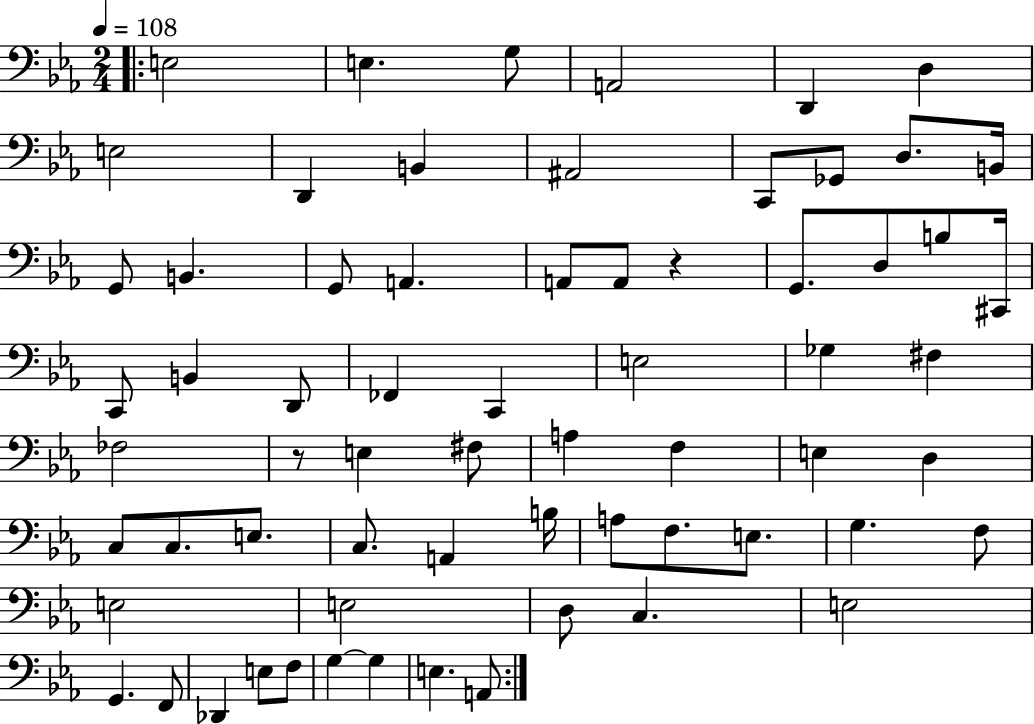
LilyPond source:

{
  \clef bass
  \numericTimeSignature
  \time 2/4
  \key ees \major
  \tempo 4 = 108
  \repeat volta 2 { \bar ".|:" e2 | e4. g8 | a,2 | d,4 d4 | \break e2 | d,4 b,4 | ais,2 | c,8 ges,8 d8. b,16 | \break g,8 b,4. | g,8 a,4. | a,8 a,8 r4 | g,8. d8 b8 cis,16 | \break c,8 b,4 d,8 | fes,4 c,4 | e2 | ges4 fis4 | \break fes2 | r8 e4 fis8 | a4 f4 | e4 d4 | \break c8 c8. e8. | c8. a,4 b16 | a8 f8. e8. | g4. f8 | \break e2 | e2 | d8 c4. | e2 | \break g,4. f,8 | des,4 e8 f8 | g4~ g4 | e4. a,8 | \break }
}